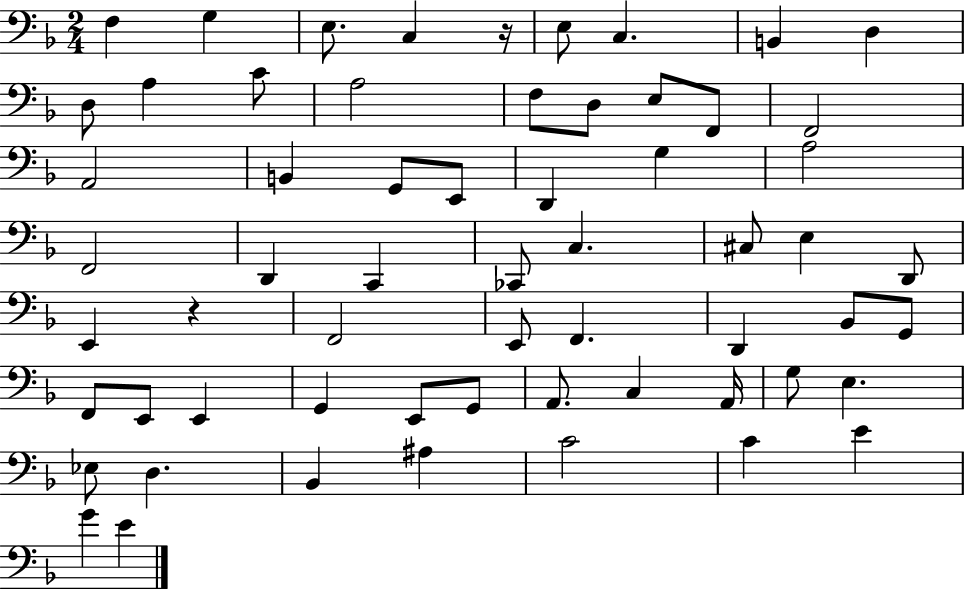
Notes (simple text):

F3/q G3/q E3/e. C3/q R/s E3/e C3/q. B2/q D3/q D3/e A3/q C4/e A3/h F3/e D3/e E3/e F2/e F2/h A2/h B2/q G2/e E2/e D2/q G3/q A3/h F2/h D2/q C2/q Cb2/e C3/q. C#3/e E3/q D2/e E2/q R/q F2/h E2/e F2/q. D2/q Bb2/e G2/e F2/e E2/e E2/q G2/q E2/e G2/e A2/e. C3/q A2/s G3/e E3/q. Eb3/e D3/q. Bb2/q A#3/q C4/h C4/q E4/q G4/q E4/q